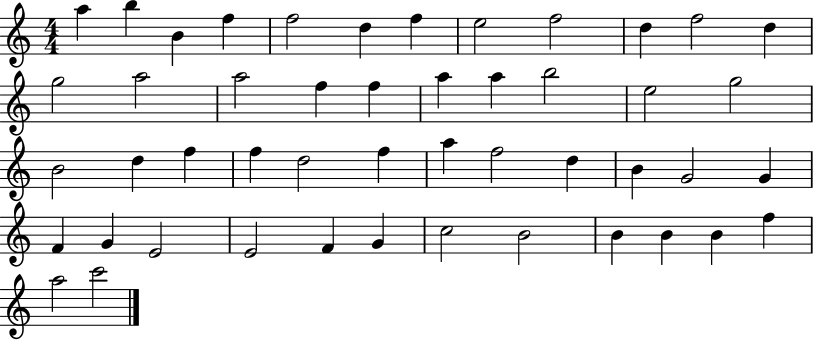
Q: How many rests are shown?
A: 0